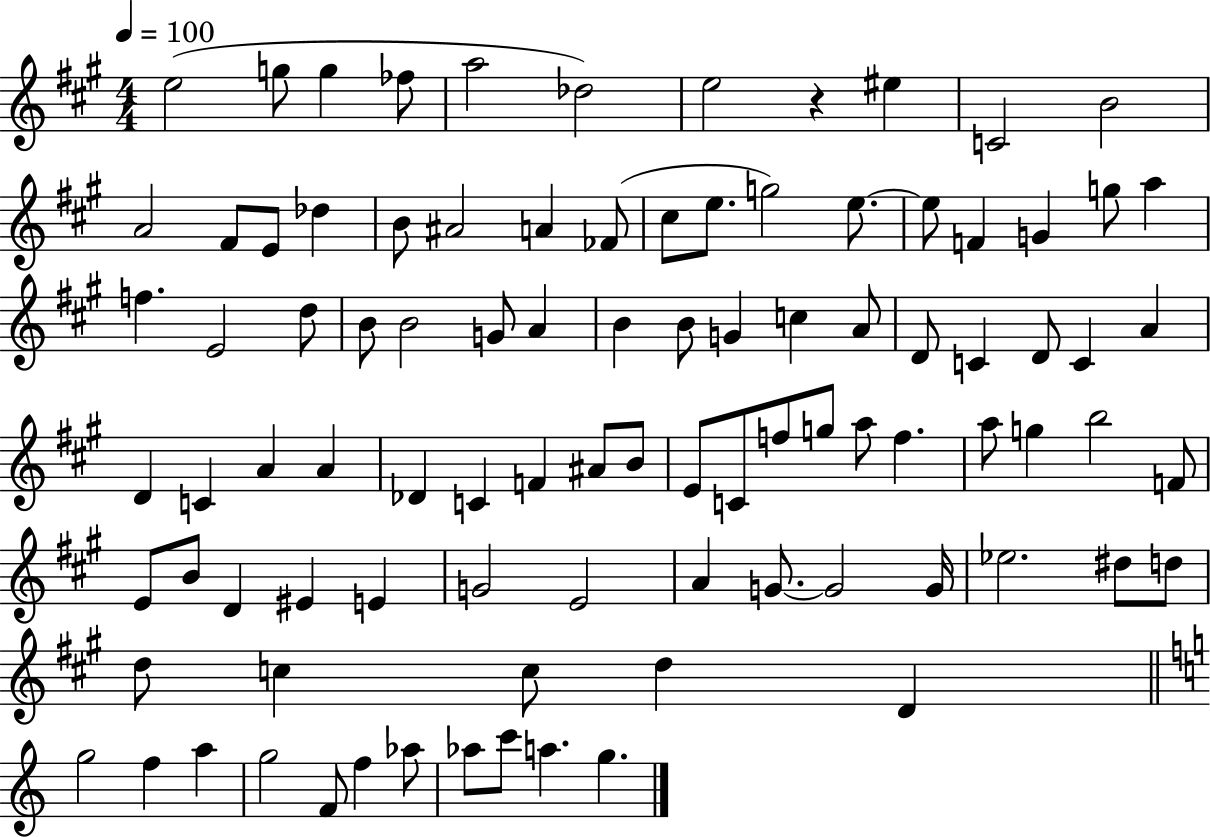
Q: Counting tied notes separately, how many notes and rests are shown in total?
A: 94